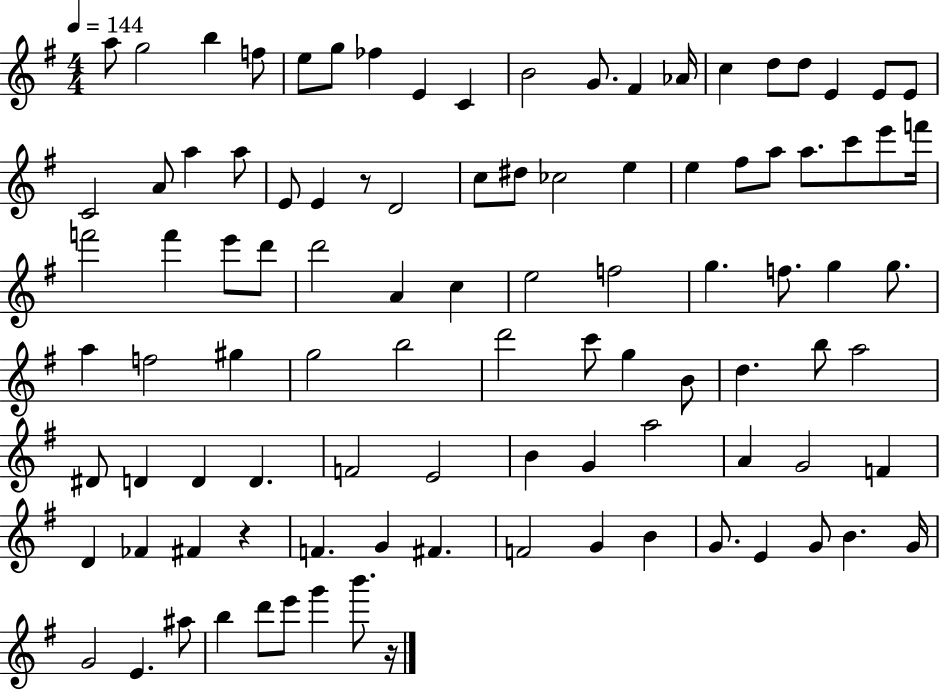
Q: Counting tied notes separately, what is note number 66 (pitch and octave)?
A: D4